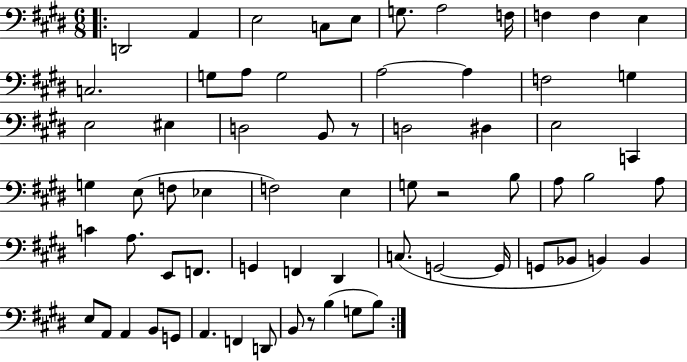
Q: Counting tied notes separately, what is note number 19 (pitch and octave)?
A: G3